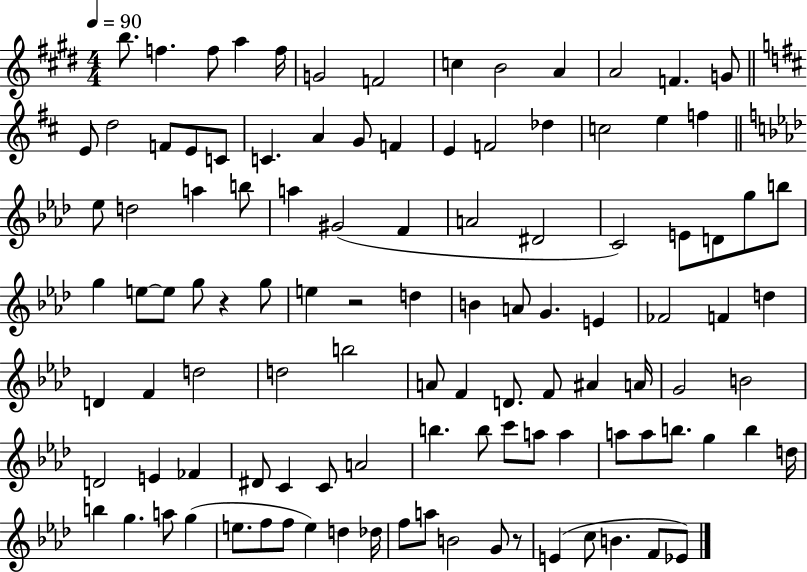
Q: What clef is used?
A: treble